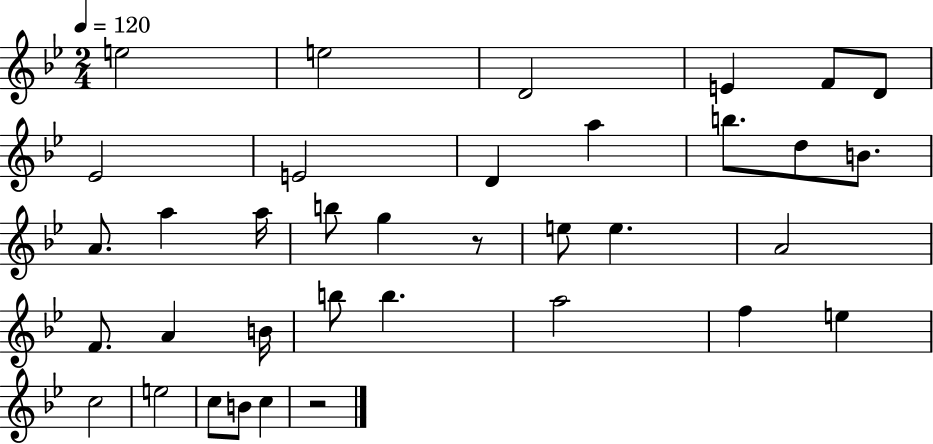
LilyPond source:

{
  \clef treble
  \numericTimeSignature
  \time 2/4
  \key bes \major
  \tempo 4 = 120
  e''2 | e''2 | d'2 | e'4 f'8 d'8 | \break ees'2 | e'2 | d'4 a''4 | b''8. d''8 b'8. | \break a'8. a''4 a''16 | b''8 g''4 r8 | e''8 e''4. | a'2 | \break f'8. a'4 b'16 | b''8 b''4. | a''2 | f''4 e''4 | \break c''2 | e''2 | c''8 b'8 c''4 | r2 | \break \bar "|."
}